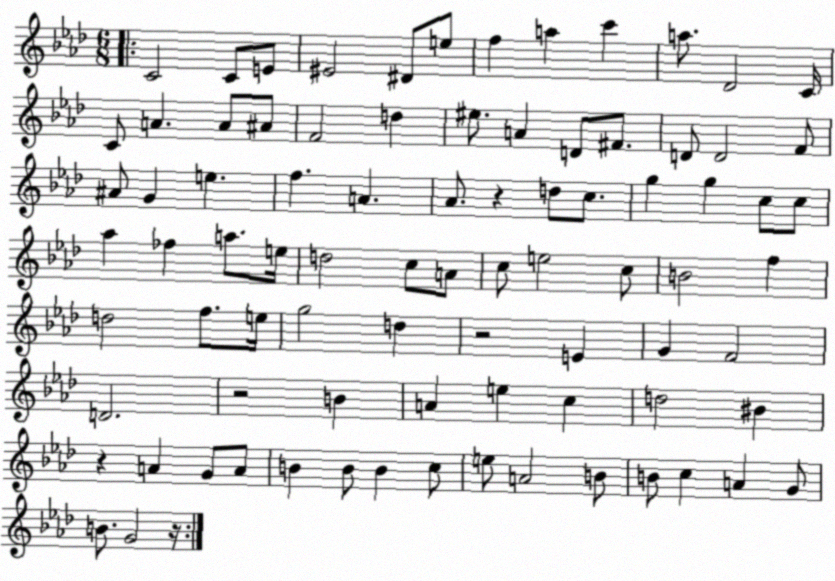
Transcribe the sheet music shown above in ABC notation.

X:1
T:
M:6/8
L:1/8
K:Ab
|: C4 C =E | ^E4 ^D =e | f2 =a2 c'2 | =a3/2 D4 C/2 |
C =A3 =A ^A | F4 =d2 | ^e3/2 =A2 =D ^F3/2 | =D =D4 F |
^A G2 =e3 | f3 =A3 | A3/2 z2 =d c3/2 | g2 g2 c c |
a2 _f2 =a3/2 =e/2 | =d4 c =A | c =e4 c | =B4 f2 |
=d4 f3/2 =e/2 | g4 =d2 | z4 =E2 | G2 F4 |
=D6 | z4 =B2 | =A2 =e2 c2 | =d4 ^B2 |
z2 =A2 G =A | =B2 =B =B2 c | =e =A4 =B | =B c2 =A2 G |
=B3/2 G4 z/2 :|